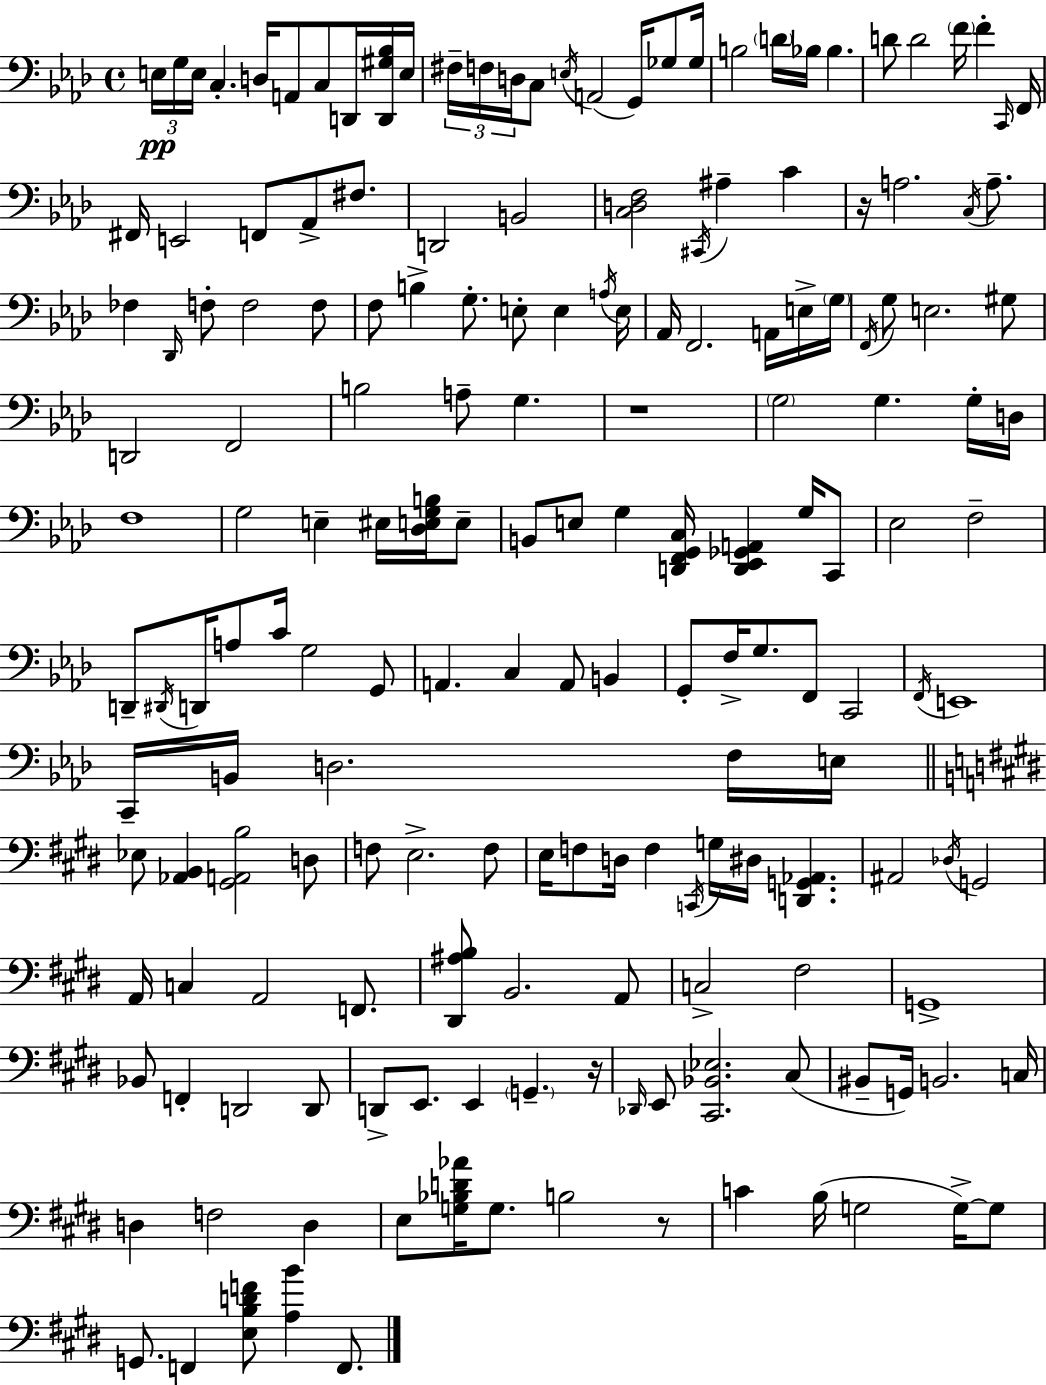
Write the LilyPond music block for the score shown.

{
  \clef bass
  \time 4/4
  \defaultTimeSignature
  \key aes \major
  \tuplet 3/2 { e16\pp g16 e16 } c4.-. d16 a,8 c8 d,16 <d, gis bes>16 e16 | \tuplet 3/2 { fis16-- f16 d16 } c8 \acciaccatura { e16 }( a,2 g,16) ges8 ges16 | b2 \parenthesize d'16 bes16 bes4. | d'8 d'2 \parenthesize f'16 f'4-. \grace { c,16 } f,16 | \break fis,16 e,2 f,8 aes,8-> fis8. | d,2 b,2 | <c d f>2 \acciaccatura { cis,16 } ais4-- c'4 | r16 a2. \acciaccatura { c16 } a8.-- | \break fes4 \grace { des,16 } f8-. f2 f8 | f8 b4-> g8.-. e8-. e4 \acciaccatura { a16 } e16 | aes,16 f,2. a,16 e16-> \parenthesize g16 | \acciaccatura { f,16 } g8 e2. gis8 | \break d,2 f,2 | b2 a8-- g4. | r1 | \parenthesize g2 g4. g16-. d16 | \break f1 | g2 e4-- eis16 <des e g b>16 e8-- | b,8 e8 g4 <d, f, g, c>16 <d, ees, ges, a,>4 g16 c,8 | ees2 f2-- | \break d,8-- \acciaccatura { dis,16 } d,16 a8 c'16 g2 g,8 | a,4. c4 a,8 b,4 | g,8-. f16-> g8. f,8 c,2 | \acciaccatura { f,16 } e,1 | \break c,16-- b,16 d2. f16 e16 | \bar "||" \break \key e \major ees8 <aes, b,>4 <gis, a, b>2 d8 | f8 e2.-> f8 | e16 f8 d16 f4 \acciaccatura { c,16 } g16 dis16 <d, g, aes,>4. | ais,2 \acciaccatura { des16 } g,2 | \break a,16 c4 a,2 f,8. | <dis, ais b>8 b,2. a,8 | c2-> fis2 | g,1-> | \break bes,8 f,4-. d,2 d,8 | d,8-> e,8. e,4 \parenthesize g,4.-- r16 | \grace { des,16 } e,8 <cis, bes, ees>2. cis8( | bis,8-- g,16) b,2. c16 | \break d4 f2 d4 | e8 <g bes d' aes'>16 g8. b2 r8 | c'4 b16( g2 g16->~) g8 | g,8. f,4 <e b d' f'>8 <a b'>4 f,8. | \break \bar "|."
}